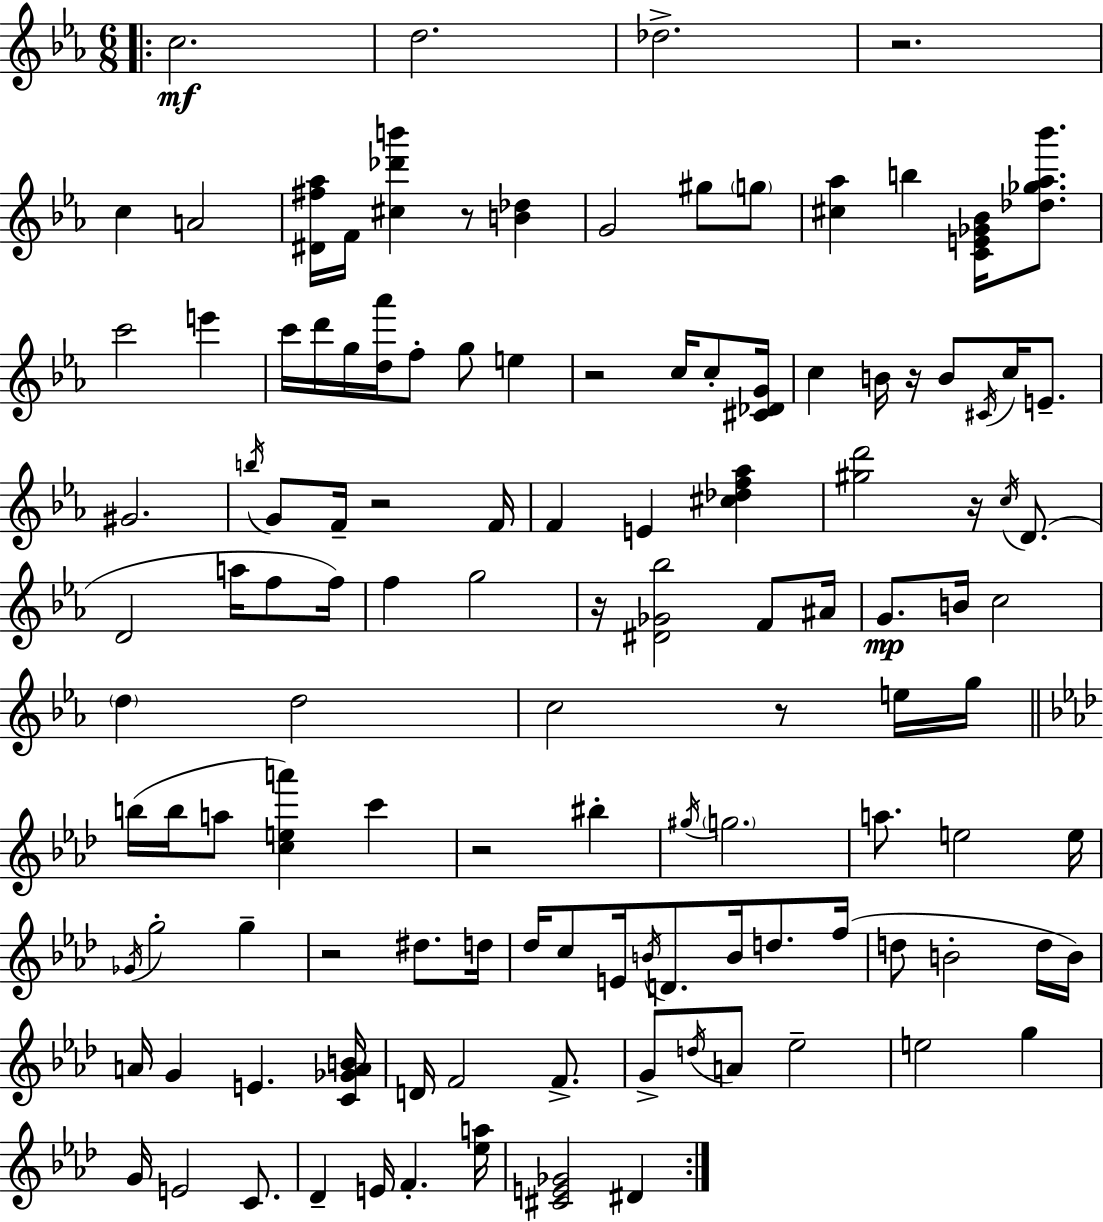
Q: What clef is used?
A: treble